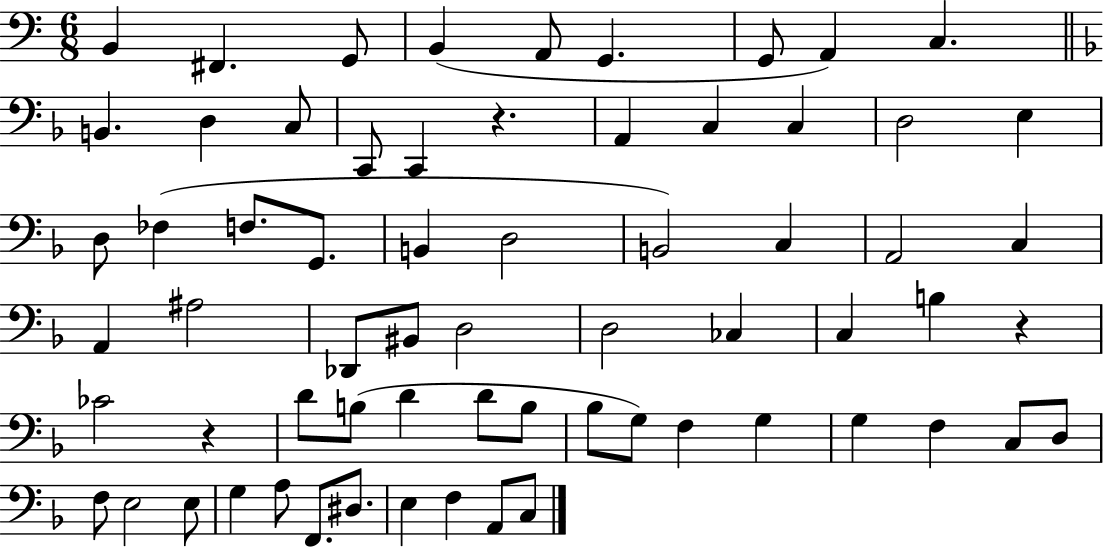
{
  \clef bass
  \numericTimeSignature
  \time 6/8
  \key c \major
  b,4 fis,4. g,8 | b,4( a,8 g,4. | g,8 a,4) c4. | \bar "||" \break \key d \minor b,4. d4 c8 | c,8 c,4 r4. | a,4 c4 c4 | d2 e4 | \break d8 fes4( f8. g,8. | b,4 d2 | b,2) c4 | a,2 c4 | \break a,4 ais2 | des,8 bis,8 d2 | d2 ces4 | c4 b4 r4 | \break ces'2 r4 | d'8 b8( d'4 d'8 b8 | bes8 g8) f4 g4 | g4 f4 c8 d8 | \break f8 e2 e8 | g4 a8 f,8. dis8. | e4 f4 a,8 c8 | \bar "|."
}